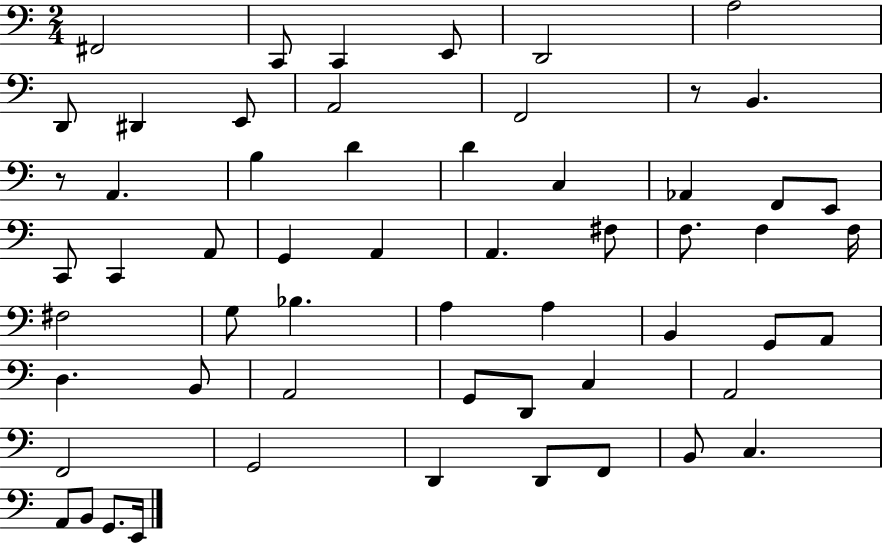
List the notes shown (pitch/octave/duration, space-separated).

F#2/h C2/e C2/q E2/e D2/h A3/h D2/e D#2/q E2/e A2/h F2/h R/e B2/q. R/e A2/q. B3/q D4/q D4/q C3/q Ab2/q F2/e E2/e C2/e C2/q A2/e G2/q A2/q A2/q. F#3/e F3/e. F3/q F3/s F#3/h G3/e Bb3/q. A3/q A3/q B2/q G2/e A2/e D3/q. B2/e A2/h G2/e D2/e C3/q A2/h F2/h G2/h D2/q D2/e F2/e B2/e C3/q. A2/e B2/e G2/e. E2/s